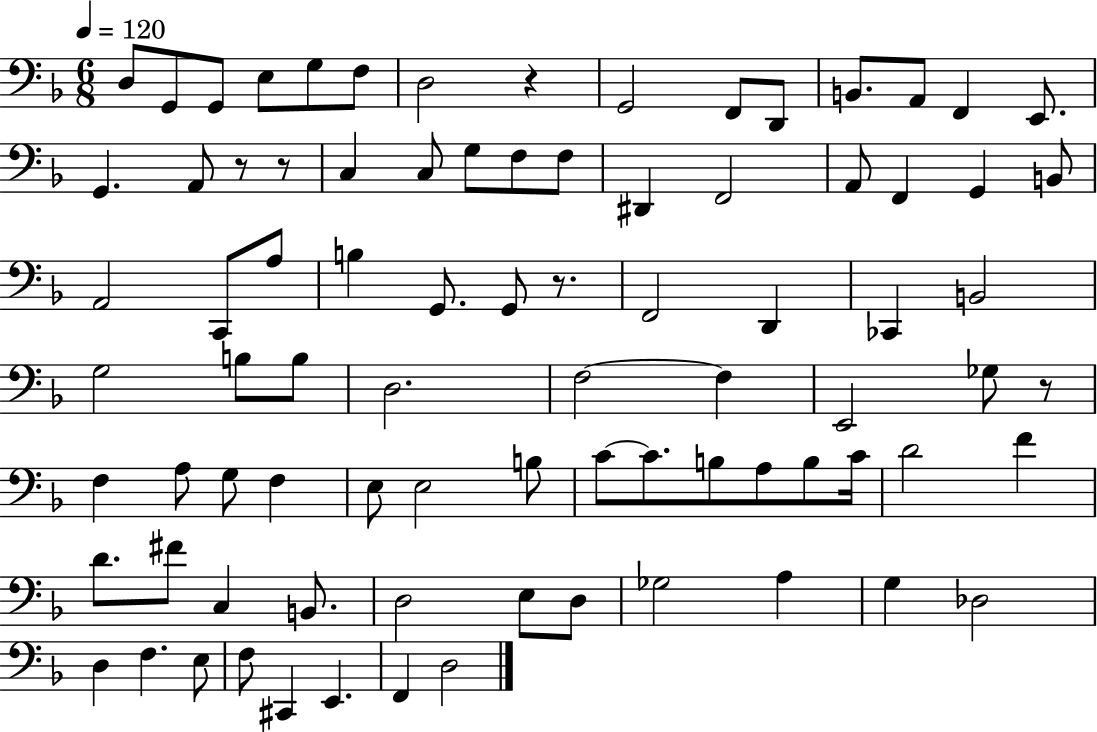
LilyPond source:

{
  \clef bass
  \numericTimeSignature
  \time 6/8
  \key f \major
  \tempo 4 = 120
  d8 g,8 g,8 e8 g8 f8 | d2 r4 | g,2 f,8 d,8 | b,8. a,8 f,4 e,8. | \break g,4. a,8 r8 r8 | c4 c8 g8 f8 f8 | dis,4 f,2 | a,8 f,4 g,4 b,8 | \break a,2 c,8 a8 | b4 g,8. g,8 r8. | f,2 d,4 | ces,4 b,2 | \break g2 b8 b8 | d2. | f2~ f4 | e,2 ges8 r8 | \break f4 a8 g8 f4 | e8 e2 b8 | c'8~ c'8. b8 a8 b8 c'16 | d'2 f'4 | \break d'8. fis'8 c4 b,8. | d2 e8 d8 | ges2 a4 | g4 des2 | \break d4 f4. e8 | f8 cis,4 e,4. | f,4 d2 | \bar "|."
}